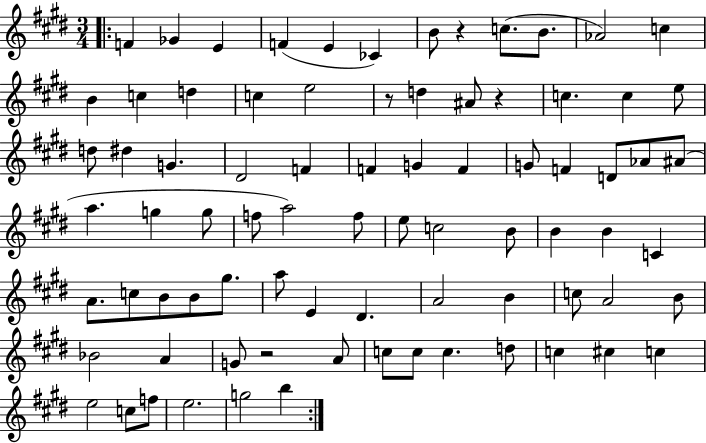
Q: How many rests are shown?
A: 4